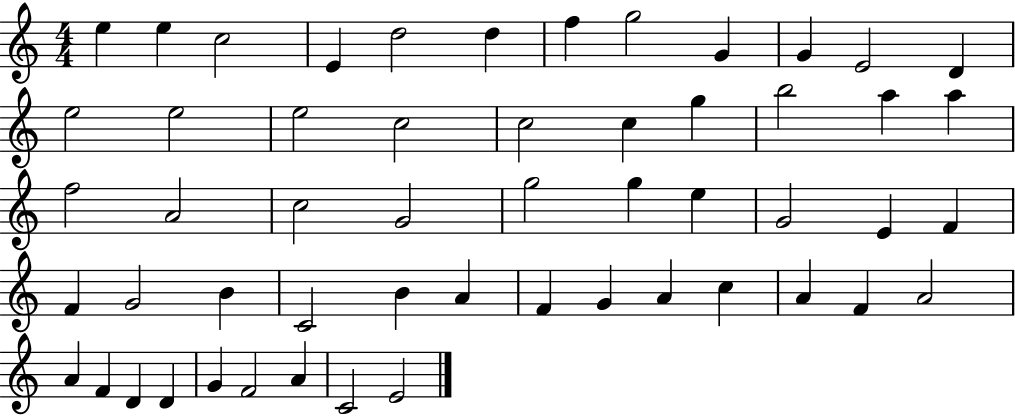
X:1
T:
M:4/4
L:1/8
K:C
e2 e2 c4 | E2 d4 d2 | f2 g4 G2 | G2 E4 D2 |
e4 e4 | e4 c4 | c4 c2 g2 | b4 a2 a2 |
f4 A4 | c4 G4 | g4 g2 e2 | G4 E2 F2 |
F2 G4 B2 | C4 B2 A2 | F2 G2 A2 c2 | A2 F2 A4 |
A2 F2 D2 D2 | G2 F4 A2 | C4 E4 |]